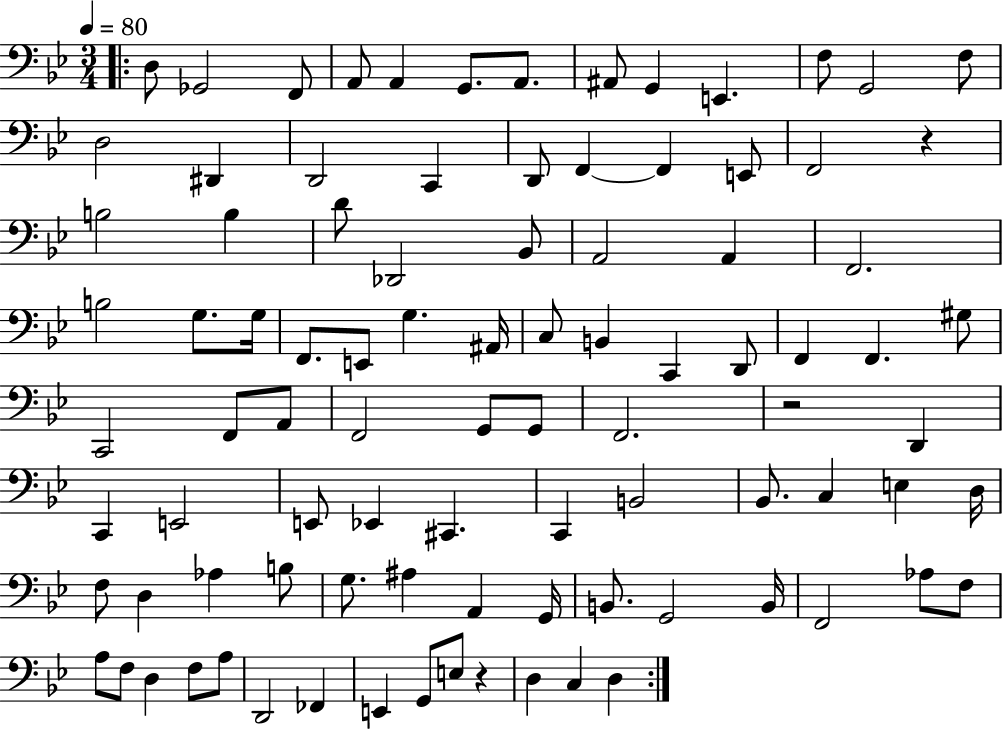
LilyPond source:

{
  \clef bass
  \numericTimeSignature
  \time 3/4
  \key bes \major
  \tempo 4 = 80
  \repeat volta 2 { \bar ".|:" d8 ges,2 f,8 | a,8 a,4 g,8. a,8. | ais,8 g,4 e,4. | f8 g,2 f8 | \break d2 dis,4 | d,2 c,4 | d,8 f,4~ f,4 e,8 | f,2 r4 | \break b2 b4 | d'8 des,2 bes,8 | a,2 a,4 | f,2. | \break b2 g8. g16 | f,8. e,8 g4. ais,16 | c8 b,4 c,4 d,8 | f,4 f,4. gis8 | \break c,2 f,8 a,8 | f,2 g,8 g,8 | f,2. | r2 d,4 | \break c,4 e,2 | e,8 ees,4 cis,4. | c,4 b,2 | bes,8. c4 e4 d16 | \break f8 d4 aes4 b8 | g8. ais4 a,4 g,16 | b,8. g,2 b,16 | f,2 aes8 f8 | \break a8 f8 d4 f8 a8 | d,2 fes,4 | e,4 g,8 e8 r4 | d4 c4 d4 | \break }
}